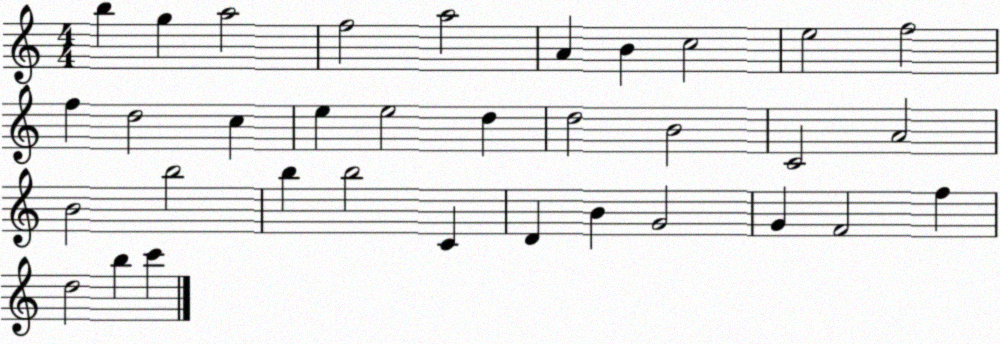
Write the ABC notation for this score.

X:1
T:
M:4/4
L:1/8
K:C
b2 g2 a4 | f4 a4 | A2 B2 c4 | e4 f4 |
f2 d4 c2 | e2 e4 d2 | d4 B4 | C4 A4 |
B4 b4 | b2 b4 C2 | D2 B2 G4 | G2 F4 f2 |
d4 b2 c'2 |]